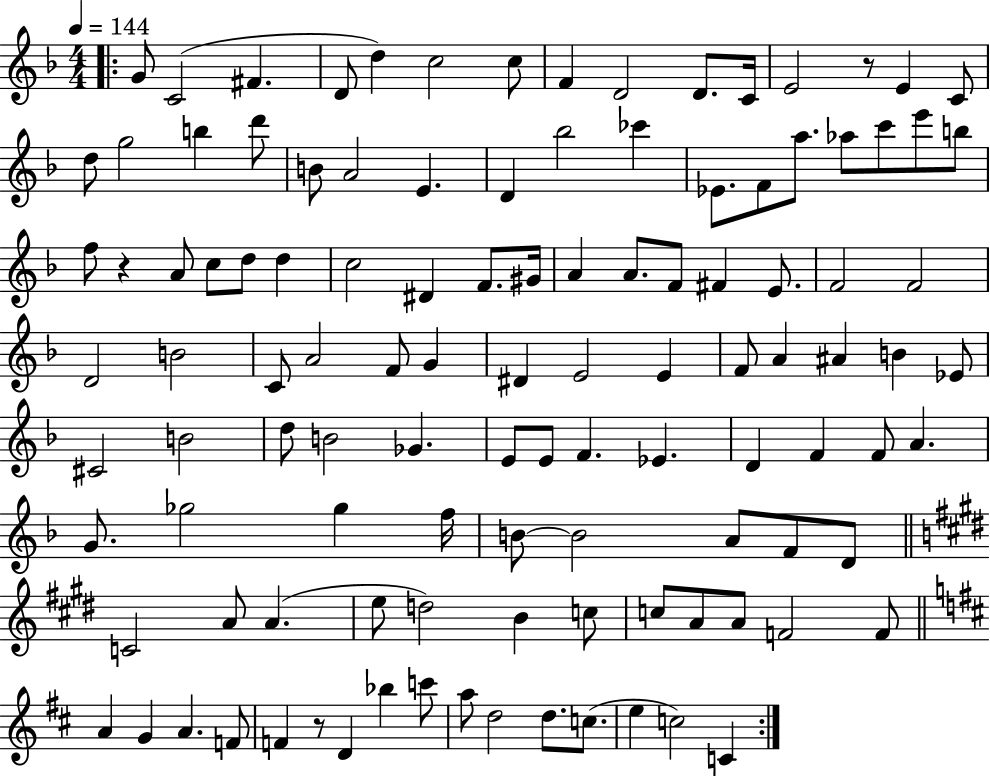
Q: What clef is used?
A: treble